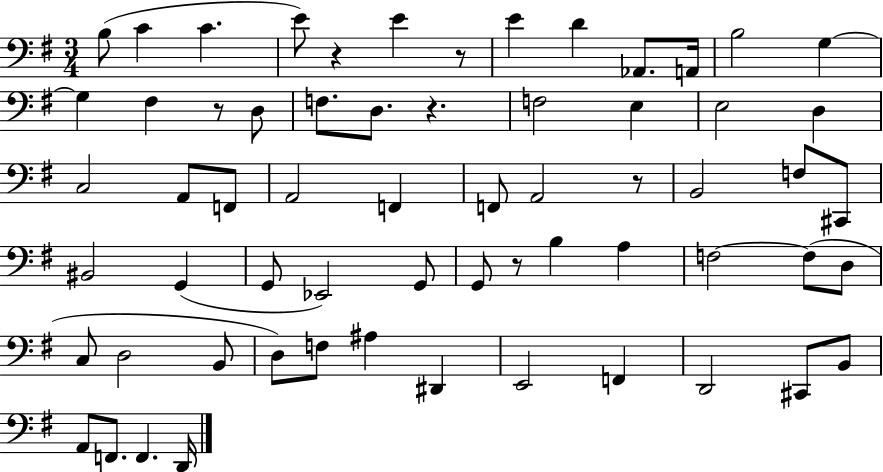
B3/e C4/q C4/q. E4/e R/q E4/q R/e E4/q D4/q Ab2/e. A2/s B3/h G3/q G3/q F#3/q R/e D3/e F3/e. D3/e. R/q. F3/h E3/q E3/h D3/q C3/h A2/e F2/e A2/h F2/q F2/e A2/h R/e B2/h F3/e C#2/e B#2/h G2/q G2/e Eb2/h G2/e G2/e R/e B3/q A3/q F3/h F3/e D3/e C3/e D3/h B2/e D3/e F3/e A#3/q D#2/q E2/h F2/q D2/h C#2/e B2/e A2/e F2/e. F2/q. D2/s